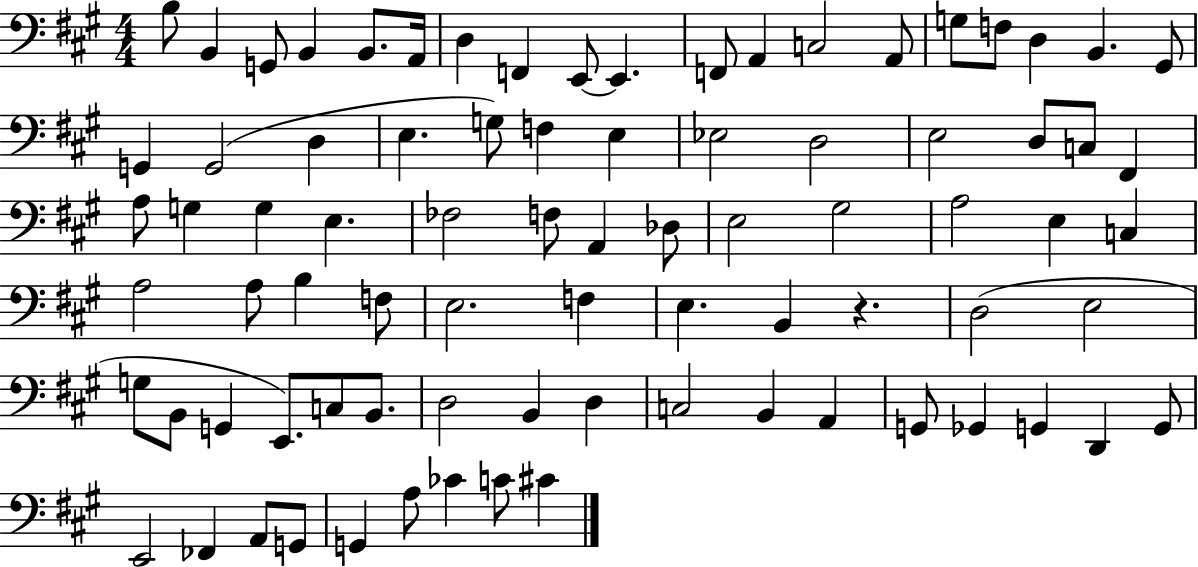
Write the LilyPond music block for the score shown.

{
  \clef bass
  \numericTimeSignature
  \time 4/4
  \key a \major
  b8 b,4 g,8 b,4 b,8. a,16 | d4 f,4 e,8~ e,4. | f,8 a,4 c2 a,8 | g8 f8 d4 b,4. gis,8 | \break g,4 g,2( d4 | e4. g8) f4 e4 | ees2 d2 | e2 d8 c8 fis,4 | \break a8 g4 g4 e4. | fes2 f8 a,4 des8 | e2 gis2 | a2 e4 c4 | \break a2 a8 b4 f8 | e2. f4 | e4. b,4 r4. | d2( e2 | \break g8 b,8 g,4 e,8.) c8 b,8. | d2 b,4 d4 | c2 b,4 a,4 | g,8 ges,4 g,4 d,4 g,8 | \break e,2 fes,4 a,8 g,8 | g,4 a8 ces'4 c'8 cis'4 | \bar "|."
}